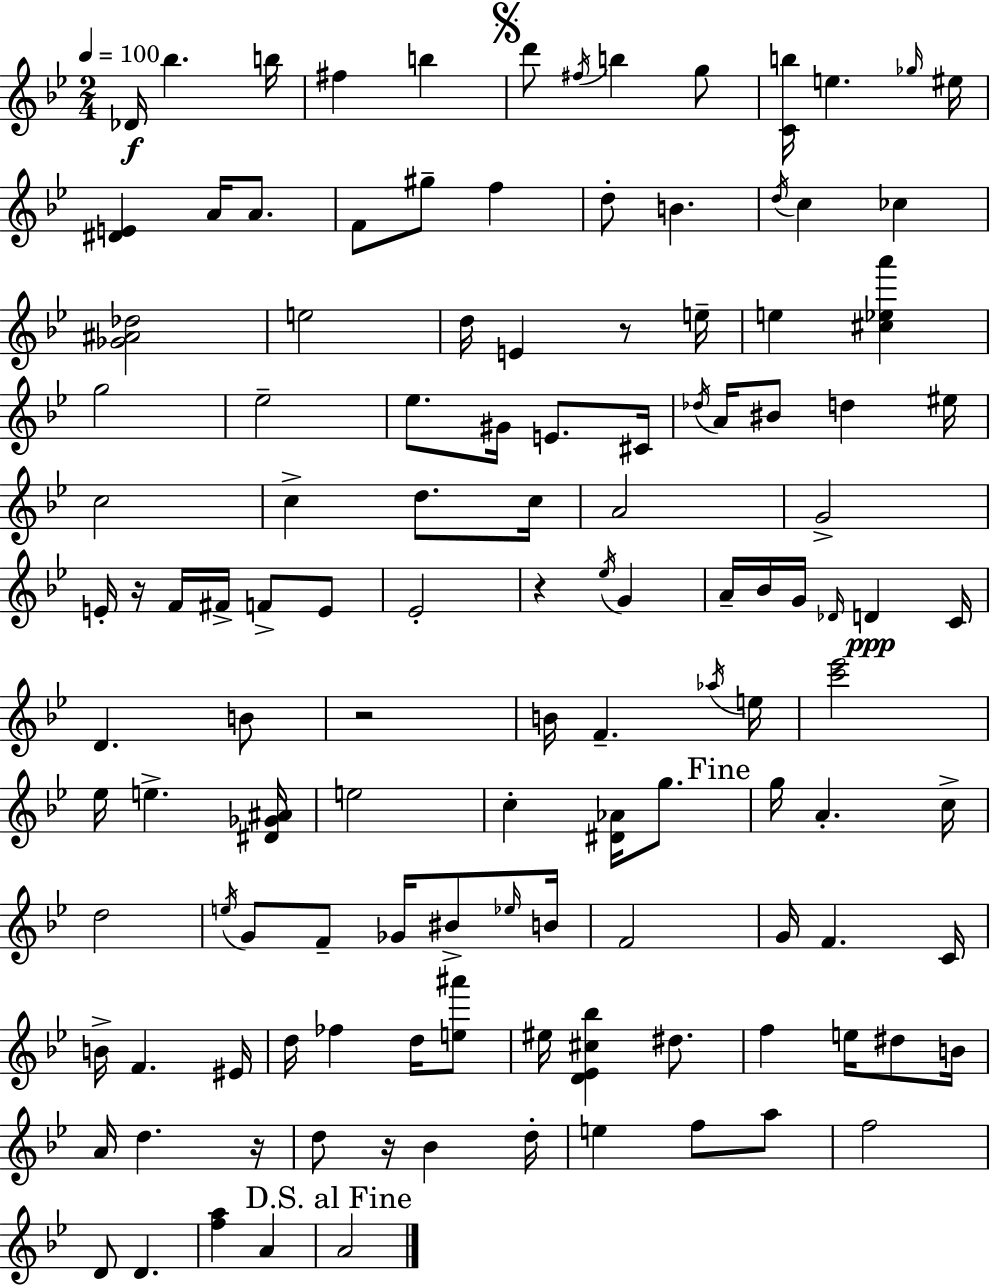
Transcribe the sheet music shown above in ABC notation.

X:1
T:
M:2/4
L:1/8
Q:1/4=100
K:Gm
!f!_D/2 b3 =b/2 | ^f2 =b2 !segno!| d' {/^f/2} =b2 g | [C=b]/2 =e3 {_g/2} ^e/2 |
[^D=E]2 A/2 A3/2 | F !tenuto!^g f2 | .d =B3 | {/d/2} c2 _c2 |
[_G^A_d]4 | =e4 | d/2 =E2 z !tenuto!=e/2 | =e2 [^c_ea']2 |
g4 | !tenuto!e4 | e3/2 ^G/2 =E3/2 ^C/2 | {/_d/2} A/2 ^B =d2 ^e/2 |
c4 | !accent!c2 d3/2 c/2 | A4 | !accent!G4 |
.=E/2 z/2 F/2 !accent!^F/2 !accent!=F =E | .E4 | z2 {/e/2} G2 | !tenuto!A/2 B/2 G/2 {_D/2} !ppp!=D2 C/2 |
D3 =B | z4 | =B/2 !tenuto!F3 {/_a/2} =e/2 | [c'e']4 |
e/2 !accent!=e3 [^D_G^A]/2 | =e4 | .c2 [^D_A]/2 g3/2 "^Fine"| g/2 .A3 !accent!c/2 |
d4 | {/=e/2} G !tenuto!F _G/2 !accent!^B {_e/2} =B/2 | F4 | G/2 F3 C/2 |
!accent!=B/2 F3 ^E/2 | d/2 _f2 d/2 [=e^a'] | ^e/2 [D_E^cb]2 ^d3/2 | f2 =e/2 ^d =B/2 |
A/2 d3 z/2 | d z/2 B2 .d/2 | =e2 f a | f4 |
D D3 | [fa]2 A2 | A4 "^D.S. al Fine"|]